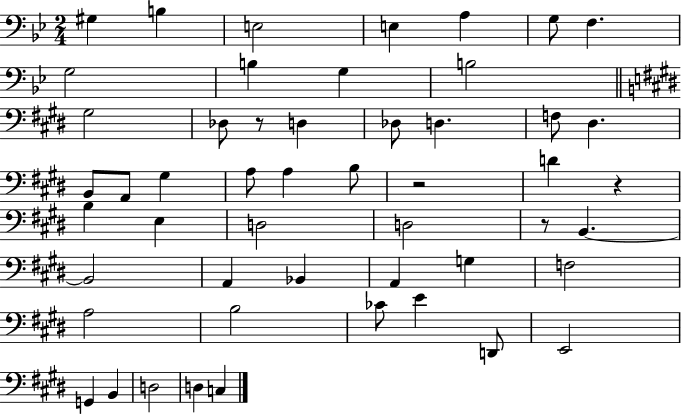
{
  \clef bass
  \numericTimeSignature
  \time 2/4
  \key bes \major
  gis4 b4 | e2 | e4 a4 | g8 f4. | \break g2 | b4 g4 | b2 | \bar "||" \break \key e \major gis2 | des8 r8 d4 | des8 d4. | f8 dis4. | \break b,8 a,8 gis4 | a8 a4 b8 | r2 | d'4 r4 | \break b4 e4 | d2 | d2 | r8 b,4.~ | \break b,2 | a,4 bes,4 | a,4 g4 | f2 | \break a2 | b2 | ces'8 e'4 d,8 | e,2 | \break g,4 b,4 | d2 | d4 c4 | \bar "|."
}